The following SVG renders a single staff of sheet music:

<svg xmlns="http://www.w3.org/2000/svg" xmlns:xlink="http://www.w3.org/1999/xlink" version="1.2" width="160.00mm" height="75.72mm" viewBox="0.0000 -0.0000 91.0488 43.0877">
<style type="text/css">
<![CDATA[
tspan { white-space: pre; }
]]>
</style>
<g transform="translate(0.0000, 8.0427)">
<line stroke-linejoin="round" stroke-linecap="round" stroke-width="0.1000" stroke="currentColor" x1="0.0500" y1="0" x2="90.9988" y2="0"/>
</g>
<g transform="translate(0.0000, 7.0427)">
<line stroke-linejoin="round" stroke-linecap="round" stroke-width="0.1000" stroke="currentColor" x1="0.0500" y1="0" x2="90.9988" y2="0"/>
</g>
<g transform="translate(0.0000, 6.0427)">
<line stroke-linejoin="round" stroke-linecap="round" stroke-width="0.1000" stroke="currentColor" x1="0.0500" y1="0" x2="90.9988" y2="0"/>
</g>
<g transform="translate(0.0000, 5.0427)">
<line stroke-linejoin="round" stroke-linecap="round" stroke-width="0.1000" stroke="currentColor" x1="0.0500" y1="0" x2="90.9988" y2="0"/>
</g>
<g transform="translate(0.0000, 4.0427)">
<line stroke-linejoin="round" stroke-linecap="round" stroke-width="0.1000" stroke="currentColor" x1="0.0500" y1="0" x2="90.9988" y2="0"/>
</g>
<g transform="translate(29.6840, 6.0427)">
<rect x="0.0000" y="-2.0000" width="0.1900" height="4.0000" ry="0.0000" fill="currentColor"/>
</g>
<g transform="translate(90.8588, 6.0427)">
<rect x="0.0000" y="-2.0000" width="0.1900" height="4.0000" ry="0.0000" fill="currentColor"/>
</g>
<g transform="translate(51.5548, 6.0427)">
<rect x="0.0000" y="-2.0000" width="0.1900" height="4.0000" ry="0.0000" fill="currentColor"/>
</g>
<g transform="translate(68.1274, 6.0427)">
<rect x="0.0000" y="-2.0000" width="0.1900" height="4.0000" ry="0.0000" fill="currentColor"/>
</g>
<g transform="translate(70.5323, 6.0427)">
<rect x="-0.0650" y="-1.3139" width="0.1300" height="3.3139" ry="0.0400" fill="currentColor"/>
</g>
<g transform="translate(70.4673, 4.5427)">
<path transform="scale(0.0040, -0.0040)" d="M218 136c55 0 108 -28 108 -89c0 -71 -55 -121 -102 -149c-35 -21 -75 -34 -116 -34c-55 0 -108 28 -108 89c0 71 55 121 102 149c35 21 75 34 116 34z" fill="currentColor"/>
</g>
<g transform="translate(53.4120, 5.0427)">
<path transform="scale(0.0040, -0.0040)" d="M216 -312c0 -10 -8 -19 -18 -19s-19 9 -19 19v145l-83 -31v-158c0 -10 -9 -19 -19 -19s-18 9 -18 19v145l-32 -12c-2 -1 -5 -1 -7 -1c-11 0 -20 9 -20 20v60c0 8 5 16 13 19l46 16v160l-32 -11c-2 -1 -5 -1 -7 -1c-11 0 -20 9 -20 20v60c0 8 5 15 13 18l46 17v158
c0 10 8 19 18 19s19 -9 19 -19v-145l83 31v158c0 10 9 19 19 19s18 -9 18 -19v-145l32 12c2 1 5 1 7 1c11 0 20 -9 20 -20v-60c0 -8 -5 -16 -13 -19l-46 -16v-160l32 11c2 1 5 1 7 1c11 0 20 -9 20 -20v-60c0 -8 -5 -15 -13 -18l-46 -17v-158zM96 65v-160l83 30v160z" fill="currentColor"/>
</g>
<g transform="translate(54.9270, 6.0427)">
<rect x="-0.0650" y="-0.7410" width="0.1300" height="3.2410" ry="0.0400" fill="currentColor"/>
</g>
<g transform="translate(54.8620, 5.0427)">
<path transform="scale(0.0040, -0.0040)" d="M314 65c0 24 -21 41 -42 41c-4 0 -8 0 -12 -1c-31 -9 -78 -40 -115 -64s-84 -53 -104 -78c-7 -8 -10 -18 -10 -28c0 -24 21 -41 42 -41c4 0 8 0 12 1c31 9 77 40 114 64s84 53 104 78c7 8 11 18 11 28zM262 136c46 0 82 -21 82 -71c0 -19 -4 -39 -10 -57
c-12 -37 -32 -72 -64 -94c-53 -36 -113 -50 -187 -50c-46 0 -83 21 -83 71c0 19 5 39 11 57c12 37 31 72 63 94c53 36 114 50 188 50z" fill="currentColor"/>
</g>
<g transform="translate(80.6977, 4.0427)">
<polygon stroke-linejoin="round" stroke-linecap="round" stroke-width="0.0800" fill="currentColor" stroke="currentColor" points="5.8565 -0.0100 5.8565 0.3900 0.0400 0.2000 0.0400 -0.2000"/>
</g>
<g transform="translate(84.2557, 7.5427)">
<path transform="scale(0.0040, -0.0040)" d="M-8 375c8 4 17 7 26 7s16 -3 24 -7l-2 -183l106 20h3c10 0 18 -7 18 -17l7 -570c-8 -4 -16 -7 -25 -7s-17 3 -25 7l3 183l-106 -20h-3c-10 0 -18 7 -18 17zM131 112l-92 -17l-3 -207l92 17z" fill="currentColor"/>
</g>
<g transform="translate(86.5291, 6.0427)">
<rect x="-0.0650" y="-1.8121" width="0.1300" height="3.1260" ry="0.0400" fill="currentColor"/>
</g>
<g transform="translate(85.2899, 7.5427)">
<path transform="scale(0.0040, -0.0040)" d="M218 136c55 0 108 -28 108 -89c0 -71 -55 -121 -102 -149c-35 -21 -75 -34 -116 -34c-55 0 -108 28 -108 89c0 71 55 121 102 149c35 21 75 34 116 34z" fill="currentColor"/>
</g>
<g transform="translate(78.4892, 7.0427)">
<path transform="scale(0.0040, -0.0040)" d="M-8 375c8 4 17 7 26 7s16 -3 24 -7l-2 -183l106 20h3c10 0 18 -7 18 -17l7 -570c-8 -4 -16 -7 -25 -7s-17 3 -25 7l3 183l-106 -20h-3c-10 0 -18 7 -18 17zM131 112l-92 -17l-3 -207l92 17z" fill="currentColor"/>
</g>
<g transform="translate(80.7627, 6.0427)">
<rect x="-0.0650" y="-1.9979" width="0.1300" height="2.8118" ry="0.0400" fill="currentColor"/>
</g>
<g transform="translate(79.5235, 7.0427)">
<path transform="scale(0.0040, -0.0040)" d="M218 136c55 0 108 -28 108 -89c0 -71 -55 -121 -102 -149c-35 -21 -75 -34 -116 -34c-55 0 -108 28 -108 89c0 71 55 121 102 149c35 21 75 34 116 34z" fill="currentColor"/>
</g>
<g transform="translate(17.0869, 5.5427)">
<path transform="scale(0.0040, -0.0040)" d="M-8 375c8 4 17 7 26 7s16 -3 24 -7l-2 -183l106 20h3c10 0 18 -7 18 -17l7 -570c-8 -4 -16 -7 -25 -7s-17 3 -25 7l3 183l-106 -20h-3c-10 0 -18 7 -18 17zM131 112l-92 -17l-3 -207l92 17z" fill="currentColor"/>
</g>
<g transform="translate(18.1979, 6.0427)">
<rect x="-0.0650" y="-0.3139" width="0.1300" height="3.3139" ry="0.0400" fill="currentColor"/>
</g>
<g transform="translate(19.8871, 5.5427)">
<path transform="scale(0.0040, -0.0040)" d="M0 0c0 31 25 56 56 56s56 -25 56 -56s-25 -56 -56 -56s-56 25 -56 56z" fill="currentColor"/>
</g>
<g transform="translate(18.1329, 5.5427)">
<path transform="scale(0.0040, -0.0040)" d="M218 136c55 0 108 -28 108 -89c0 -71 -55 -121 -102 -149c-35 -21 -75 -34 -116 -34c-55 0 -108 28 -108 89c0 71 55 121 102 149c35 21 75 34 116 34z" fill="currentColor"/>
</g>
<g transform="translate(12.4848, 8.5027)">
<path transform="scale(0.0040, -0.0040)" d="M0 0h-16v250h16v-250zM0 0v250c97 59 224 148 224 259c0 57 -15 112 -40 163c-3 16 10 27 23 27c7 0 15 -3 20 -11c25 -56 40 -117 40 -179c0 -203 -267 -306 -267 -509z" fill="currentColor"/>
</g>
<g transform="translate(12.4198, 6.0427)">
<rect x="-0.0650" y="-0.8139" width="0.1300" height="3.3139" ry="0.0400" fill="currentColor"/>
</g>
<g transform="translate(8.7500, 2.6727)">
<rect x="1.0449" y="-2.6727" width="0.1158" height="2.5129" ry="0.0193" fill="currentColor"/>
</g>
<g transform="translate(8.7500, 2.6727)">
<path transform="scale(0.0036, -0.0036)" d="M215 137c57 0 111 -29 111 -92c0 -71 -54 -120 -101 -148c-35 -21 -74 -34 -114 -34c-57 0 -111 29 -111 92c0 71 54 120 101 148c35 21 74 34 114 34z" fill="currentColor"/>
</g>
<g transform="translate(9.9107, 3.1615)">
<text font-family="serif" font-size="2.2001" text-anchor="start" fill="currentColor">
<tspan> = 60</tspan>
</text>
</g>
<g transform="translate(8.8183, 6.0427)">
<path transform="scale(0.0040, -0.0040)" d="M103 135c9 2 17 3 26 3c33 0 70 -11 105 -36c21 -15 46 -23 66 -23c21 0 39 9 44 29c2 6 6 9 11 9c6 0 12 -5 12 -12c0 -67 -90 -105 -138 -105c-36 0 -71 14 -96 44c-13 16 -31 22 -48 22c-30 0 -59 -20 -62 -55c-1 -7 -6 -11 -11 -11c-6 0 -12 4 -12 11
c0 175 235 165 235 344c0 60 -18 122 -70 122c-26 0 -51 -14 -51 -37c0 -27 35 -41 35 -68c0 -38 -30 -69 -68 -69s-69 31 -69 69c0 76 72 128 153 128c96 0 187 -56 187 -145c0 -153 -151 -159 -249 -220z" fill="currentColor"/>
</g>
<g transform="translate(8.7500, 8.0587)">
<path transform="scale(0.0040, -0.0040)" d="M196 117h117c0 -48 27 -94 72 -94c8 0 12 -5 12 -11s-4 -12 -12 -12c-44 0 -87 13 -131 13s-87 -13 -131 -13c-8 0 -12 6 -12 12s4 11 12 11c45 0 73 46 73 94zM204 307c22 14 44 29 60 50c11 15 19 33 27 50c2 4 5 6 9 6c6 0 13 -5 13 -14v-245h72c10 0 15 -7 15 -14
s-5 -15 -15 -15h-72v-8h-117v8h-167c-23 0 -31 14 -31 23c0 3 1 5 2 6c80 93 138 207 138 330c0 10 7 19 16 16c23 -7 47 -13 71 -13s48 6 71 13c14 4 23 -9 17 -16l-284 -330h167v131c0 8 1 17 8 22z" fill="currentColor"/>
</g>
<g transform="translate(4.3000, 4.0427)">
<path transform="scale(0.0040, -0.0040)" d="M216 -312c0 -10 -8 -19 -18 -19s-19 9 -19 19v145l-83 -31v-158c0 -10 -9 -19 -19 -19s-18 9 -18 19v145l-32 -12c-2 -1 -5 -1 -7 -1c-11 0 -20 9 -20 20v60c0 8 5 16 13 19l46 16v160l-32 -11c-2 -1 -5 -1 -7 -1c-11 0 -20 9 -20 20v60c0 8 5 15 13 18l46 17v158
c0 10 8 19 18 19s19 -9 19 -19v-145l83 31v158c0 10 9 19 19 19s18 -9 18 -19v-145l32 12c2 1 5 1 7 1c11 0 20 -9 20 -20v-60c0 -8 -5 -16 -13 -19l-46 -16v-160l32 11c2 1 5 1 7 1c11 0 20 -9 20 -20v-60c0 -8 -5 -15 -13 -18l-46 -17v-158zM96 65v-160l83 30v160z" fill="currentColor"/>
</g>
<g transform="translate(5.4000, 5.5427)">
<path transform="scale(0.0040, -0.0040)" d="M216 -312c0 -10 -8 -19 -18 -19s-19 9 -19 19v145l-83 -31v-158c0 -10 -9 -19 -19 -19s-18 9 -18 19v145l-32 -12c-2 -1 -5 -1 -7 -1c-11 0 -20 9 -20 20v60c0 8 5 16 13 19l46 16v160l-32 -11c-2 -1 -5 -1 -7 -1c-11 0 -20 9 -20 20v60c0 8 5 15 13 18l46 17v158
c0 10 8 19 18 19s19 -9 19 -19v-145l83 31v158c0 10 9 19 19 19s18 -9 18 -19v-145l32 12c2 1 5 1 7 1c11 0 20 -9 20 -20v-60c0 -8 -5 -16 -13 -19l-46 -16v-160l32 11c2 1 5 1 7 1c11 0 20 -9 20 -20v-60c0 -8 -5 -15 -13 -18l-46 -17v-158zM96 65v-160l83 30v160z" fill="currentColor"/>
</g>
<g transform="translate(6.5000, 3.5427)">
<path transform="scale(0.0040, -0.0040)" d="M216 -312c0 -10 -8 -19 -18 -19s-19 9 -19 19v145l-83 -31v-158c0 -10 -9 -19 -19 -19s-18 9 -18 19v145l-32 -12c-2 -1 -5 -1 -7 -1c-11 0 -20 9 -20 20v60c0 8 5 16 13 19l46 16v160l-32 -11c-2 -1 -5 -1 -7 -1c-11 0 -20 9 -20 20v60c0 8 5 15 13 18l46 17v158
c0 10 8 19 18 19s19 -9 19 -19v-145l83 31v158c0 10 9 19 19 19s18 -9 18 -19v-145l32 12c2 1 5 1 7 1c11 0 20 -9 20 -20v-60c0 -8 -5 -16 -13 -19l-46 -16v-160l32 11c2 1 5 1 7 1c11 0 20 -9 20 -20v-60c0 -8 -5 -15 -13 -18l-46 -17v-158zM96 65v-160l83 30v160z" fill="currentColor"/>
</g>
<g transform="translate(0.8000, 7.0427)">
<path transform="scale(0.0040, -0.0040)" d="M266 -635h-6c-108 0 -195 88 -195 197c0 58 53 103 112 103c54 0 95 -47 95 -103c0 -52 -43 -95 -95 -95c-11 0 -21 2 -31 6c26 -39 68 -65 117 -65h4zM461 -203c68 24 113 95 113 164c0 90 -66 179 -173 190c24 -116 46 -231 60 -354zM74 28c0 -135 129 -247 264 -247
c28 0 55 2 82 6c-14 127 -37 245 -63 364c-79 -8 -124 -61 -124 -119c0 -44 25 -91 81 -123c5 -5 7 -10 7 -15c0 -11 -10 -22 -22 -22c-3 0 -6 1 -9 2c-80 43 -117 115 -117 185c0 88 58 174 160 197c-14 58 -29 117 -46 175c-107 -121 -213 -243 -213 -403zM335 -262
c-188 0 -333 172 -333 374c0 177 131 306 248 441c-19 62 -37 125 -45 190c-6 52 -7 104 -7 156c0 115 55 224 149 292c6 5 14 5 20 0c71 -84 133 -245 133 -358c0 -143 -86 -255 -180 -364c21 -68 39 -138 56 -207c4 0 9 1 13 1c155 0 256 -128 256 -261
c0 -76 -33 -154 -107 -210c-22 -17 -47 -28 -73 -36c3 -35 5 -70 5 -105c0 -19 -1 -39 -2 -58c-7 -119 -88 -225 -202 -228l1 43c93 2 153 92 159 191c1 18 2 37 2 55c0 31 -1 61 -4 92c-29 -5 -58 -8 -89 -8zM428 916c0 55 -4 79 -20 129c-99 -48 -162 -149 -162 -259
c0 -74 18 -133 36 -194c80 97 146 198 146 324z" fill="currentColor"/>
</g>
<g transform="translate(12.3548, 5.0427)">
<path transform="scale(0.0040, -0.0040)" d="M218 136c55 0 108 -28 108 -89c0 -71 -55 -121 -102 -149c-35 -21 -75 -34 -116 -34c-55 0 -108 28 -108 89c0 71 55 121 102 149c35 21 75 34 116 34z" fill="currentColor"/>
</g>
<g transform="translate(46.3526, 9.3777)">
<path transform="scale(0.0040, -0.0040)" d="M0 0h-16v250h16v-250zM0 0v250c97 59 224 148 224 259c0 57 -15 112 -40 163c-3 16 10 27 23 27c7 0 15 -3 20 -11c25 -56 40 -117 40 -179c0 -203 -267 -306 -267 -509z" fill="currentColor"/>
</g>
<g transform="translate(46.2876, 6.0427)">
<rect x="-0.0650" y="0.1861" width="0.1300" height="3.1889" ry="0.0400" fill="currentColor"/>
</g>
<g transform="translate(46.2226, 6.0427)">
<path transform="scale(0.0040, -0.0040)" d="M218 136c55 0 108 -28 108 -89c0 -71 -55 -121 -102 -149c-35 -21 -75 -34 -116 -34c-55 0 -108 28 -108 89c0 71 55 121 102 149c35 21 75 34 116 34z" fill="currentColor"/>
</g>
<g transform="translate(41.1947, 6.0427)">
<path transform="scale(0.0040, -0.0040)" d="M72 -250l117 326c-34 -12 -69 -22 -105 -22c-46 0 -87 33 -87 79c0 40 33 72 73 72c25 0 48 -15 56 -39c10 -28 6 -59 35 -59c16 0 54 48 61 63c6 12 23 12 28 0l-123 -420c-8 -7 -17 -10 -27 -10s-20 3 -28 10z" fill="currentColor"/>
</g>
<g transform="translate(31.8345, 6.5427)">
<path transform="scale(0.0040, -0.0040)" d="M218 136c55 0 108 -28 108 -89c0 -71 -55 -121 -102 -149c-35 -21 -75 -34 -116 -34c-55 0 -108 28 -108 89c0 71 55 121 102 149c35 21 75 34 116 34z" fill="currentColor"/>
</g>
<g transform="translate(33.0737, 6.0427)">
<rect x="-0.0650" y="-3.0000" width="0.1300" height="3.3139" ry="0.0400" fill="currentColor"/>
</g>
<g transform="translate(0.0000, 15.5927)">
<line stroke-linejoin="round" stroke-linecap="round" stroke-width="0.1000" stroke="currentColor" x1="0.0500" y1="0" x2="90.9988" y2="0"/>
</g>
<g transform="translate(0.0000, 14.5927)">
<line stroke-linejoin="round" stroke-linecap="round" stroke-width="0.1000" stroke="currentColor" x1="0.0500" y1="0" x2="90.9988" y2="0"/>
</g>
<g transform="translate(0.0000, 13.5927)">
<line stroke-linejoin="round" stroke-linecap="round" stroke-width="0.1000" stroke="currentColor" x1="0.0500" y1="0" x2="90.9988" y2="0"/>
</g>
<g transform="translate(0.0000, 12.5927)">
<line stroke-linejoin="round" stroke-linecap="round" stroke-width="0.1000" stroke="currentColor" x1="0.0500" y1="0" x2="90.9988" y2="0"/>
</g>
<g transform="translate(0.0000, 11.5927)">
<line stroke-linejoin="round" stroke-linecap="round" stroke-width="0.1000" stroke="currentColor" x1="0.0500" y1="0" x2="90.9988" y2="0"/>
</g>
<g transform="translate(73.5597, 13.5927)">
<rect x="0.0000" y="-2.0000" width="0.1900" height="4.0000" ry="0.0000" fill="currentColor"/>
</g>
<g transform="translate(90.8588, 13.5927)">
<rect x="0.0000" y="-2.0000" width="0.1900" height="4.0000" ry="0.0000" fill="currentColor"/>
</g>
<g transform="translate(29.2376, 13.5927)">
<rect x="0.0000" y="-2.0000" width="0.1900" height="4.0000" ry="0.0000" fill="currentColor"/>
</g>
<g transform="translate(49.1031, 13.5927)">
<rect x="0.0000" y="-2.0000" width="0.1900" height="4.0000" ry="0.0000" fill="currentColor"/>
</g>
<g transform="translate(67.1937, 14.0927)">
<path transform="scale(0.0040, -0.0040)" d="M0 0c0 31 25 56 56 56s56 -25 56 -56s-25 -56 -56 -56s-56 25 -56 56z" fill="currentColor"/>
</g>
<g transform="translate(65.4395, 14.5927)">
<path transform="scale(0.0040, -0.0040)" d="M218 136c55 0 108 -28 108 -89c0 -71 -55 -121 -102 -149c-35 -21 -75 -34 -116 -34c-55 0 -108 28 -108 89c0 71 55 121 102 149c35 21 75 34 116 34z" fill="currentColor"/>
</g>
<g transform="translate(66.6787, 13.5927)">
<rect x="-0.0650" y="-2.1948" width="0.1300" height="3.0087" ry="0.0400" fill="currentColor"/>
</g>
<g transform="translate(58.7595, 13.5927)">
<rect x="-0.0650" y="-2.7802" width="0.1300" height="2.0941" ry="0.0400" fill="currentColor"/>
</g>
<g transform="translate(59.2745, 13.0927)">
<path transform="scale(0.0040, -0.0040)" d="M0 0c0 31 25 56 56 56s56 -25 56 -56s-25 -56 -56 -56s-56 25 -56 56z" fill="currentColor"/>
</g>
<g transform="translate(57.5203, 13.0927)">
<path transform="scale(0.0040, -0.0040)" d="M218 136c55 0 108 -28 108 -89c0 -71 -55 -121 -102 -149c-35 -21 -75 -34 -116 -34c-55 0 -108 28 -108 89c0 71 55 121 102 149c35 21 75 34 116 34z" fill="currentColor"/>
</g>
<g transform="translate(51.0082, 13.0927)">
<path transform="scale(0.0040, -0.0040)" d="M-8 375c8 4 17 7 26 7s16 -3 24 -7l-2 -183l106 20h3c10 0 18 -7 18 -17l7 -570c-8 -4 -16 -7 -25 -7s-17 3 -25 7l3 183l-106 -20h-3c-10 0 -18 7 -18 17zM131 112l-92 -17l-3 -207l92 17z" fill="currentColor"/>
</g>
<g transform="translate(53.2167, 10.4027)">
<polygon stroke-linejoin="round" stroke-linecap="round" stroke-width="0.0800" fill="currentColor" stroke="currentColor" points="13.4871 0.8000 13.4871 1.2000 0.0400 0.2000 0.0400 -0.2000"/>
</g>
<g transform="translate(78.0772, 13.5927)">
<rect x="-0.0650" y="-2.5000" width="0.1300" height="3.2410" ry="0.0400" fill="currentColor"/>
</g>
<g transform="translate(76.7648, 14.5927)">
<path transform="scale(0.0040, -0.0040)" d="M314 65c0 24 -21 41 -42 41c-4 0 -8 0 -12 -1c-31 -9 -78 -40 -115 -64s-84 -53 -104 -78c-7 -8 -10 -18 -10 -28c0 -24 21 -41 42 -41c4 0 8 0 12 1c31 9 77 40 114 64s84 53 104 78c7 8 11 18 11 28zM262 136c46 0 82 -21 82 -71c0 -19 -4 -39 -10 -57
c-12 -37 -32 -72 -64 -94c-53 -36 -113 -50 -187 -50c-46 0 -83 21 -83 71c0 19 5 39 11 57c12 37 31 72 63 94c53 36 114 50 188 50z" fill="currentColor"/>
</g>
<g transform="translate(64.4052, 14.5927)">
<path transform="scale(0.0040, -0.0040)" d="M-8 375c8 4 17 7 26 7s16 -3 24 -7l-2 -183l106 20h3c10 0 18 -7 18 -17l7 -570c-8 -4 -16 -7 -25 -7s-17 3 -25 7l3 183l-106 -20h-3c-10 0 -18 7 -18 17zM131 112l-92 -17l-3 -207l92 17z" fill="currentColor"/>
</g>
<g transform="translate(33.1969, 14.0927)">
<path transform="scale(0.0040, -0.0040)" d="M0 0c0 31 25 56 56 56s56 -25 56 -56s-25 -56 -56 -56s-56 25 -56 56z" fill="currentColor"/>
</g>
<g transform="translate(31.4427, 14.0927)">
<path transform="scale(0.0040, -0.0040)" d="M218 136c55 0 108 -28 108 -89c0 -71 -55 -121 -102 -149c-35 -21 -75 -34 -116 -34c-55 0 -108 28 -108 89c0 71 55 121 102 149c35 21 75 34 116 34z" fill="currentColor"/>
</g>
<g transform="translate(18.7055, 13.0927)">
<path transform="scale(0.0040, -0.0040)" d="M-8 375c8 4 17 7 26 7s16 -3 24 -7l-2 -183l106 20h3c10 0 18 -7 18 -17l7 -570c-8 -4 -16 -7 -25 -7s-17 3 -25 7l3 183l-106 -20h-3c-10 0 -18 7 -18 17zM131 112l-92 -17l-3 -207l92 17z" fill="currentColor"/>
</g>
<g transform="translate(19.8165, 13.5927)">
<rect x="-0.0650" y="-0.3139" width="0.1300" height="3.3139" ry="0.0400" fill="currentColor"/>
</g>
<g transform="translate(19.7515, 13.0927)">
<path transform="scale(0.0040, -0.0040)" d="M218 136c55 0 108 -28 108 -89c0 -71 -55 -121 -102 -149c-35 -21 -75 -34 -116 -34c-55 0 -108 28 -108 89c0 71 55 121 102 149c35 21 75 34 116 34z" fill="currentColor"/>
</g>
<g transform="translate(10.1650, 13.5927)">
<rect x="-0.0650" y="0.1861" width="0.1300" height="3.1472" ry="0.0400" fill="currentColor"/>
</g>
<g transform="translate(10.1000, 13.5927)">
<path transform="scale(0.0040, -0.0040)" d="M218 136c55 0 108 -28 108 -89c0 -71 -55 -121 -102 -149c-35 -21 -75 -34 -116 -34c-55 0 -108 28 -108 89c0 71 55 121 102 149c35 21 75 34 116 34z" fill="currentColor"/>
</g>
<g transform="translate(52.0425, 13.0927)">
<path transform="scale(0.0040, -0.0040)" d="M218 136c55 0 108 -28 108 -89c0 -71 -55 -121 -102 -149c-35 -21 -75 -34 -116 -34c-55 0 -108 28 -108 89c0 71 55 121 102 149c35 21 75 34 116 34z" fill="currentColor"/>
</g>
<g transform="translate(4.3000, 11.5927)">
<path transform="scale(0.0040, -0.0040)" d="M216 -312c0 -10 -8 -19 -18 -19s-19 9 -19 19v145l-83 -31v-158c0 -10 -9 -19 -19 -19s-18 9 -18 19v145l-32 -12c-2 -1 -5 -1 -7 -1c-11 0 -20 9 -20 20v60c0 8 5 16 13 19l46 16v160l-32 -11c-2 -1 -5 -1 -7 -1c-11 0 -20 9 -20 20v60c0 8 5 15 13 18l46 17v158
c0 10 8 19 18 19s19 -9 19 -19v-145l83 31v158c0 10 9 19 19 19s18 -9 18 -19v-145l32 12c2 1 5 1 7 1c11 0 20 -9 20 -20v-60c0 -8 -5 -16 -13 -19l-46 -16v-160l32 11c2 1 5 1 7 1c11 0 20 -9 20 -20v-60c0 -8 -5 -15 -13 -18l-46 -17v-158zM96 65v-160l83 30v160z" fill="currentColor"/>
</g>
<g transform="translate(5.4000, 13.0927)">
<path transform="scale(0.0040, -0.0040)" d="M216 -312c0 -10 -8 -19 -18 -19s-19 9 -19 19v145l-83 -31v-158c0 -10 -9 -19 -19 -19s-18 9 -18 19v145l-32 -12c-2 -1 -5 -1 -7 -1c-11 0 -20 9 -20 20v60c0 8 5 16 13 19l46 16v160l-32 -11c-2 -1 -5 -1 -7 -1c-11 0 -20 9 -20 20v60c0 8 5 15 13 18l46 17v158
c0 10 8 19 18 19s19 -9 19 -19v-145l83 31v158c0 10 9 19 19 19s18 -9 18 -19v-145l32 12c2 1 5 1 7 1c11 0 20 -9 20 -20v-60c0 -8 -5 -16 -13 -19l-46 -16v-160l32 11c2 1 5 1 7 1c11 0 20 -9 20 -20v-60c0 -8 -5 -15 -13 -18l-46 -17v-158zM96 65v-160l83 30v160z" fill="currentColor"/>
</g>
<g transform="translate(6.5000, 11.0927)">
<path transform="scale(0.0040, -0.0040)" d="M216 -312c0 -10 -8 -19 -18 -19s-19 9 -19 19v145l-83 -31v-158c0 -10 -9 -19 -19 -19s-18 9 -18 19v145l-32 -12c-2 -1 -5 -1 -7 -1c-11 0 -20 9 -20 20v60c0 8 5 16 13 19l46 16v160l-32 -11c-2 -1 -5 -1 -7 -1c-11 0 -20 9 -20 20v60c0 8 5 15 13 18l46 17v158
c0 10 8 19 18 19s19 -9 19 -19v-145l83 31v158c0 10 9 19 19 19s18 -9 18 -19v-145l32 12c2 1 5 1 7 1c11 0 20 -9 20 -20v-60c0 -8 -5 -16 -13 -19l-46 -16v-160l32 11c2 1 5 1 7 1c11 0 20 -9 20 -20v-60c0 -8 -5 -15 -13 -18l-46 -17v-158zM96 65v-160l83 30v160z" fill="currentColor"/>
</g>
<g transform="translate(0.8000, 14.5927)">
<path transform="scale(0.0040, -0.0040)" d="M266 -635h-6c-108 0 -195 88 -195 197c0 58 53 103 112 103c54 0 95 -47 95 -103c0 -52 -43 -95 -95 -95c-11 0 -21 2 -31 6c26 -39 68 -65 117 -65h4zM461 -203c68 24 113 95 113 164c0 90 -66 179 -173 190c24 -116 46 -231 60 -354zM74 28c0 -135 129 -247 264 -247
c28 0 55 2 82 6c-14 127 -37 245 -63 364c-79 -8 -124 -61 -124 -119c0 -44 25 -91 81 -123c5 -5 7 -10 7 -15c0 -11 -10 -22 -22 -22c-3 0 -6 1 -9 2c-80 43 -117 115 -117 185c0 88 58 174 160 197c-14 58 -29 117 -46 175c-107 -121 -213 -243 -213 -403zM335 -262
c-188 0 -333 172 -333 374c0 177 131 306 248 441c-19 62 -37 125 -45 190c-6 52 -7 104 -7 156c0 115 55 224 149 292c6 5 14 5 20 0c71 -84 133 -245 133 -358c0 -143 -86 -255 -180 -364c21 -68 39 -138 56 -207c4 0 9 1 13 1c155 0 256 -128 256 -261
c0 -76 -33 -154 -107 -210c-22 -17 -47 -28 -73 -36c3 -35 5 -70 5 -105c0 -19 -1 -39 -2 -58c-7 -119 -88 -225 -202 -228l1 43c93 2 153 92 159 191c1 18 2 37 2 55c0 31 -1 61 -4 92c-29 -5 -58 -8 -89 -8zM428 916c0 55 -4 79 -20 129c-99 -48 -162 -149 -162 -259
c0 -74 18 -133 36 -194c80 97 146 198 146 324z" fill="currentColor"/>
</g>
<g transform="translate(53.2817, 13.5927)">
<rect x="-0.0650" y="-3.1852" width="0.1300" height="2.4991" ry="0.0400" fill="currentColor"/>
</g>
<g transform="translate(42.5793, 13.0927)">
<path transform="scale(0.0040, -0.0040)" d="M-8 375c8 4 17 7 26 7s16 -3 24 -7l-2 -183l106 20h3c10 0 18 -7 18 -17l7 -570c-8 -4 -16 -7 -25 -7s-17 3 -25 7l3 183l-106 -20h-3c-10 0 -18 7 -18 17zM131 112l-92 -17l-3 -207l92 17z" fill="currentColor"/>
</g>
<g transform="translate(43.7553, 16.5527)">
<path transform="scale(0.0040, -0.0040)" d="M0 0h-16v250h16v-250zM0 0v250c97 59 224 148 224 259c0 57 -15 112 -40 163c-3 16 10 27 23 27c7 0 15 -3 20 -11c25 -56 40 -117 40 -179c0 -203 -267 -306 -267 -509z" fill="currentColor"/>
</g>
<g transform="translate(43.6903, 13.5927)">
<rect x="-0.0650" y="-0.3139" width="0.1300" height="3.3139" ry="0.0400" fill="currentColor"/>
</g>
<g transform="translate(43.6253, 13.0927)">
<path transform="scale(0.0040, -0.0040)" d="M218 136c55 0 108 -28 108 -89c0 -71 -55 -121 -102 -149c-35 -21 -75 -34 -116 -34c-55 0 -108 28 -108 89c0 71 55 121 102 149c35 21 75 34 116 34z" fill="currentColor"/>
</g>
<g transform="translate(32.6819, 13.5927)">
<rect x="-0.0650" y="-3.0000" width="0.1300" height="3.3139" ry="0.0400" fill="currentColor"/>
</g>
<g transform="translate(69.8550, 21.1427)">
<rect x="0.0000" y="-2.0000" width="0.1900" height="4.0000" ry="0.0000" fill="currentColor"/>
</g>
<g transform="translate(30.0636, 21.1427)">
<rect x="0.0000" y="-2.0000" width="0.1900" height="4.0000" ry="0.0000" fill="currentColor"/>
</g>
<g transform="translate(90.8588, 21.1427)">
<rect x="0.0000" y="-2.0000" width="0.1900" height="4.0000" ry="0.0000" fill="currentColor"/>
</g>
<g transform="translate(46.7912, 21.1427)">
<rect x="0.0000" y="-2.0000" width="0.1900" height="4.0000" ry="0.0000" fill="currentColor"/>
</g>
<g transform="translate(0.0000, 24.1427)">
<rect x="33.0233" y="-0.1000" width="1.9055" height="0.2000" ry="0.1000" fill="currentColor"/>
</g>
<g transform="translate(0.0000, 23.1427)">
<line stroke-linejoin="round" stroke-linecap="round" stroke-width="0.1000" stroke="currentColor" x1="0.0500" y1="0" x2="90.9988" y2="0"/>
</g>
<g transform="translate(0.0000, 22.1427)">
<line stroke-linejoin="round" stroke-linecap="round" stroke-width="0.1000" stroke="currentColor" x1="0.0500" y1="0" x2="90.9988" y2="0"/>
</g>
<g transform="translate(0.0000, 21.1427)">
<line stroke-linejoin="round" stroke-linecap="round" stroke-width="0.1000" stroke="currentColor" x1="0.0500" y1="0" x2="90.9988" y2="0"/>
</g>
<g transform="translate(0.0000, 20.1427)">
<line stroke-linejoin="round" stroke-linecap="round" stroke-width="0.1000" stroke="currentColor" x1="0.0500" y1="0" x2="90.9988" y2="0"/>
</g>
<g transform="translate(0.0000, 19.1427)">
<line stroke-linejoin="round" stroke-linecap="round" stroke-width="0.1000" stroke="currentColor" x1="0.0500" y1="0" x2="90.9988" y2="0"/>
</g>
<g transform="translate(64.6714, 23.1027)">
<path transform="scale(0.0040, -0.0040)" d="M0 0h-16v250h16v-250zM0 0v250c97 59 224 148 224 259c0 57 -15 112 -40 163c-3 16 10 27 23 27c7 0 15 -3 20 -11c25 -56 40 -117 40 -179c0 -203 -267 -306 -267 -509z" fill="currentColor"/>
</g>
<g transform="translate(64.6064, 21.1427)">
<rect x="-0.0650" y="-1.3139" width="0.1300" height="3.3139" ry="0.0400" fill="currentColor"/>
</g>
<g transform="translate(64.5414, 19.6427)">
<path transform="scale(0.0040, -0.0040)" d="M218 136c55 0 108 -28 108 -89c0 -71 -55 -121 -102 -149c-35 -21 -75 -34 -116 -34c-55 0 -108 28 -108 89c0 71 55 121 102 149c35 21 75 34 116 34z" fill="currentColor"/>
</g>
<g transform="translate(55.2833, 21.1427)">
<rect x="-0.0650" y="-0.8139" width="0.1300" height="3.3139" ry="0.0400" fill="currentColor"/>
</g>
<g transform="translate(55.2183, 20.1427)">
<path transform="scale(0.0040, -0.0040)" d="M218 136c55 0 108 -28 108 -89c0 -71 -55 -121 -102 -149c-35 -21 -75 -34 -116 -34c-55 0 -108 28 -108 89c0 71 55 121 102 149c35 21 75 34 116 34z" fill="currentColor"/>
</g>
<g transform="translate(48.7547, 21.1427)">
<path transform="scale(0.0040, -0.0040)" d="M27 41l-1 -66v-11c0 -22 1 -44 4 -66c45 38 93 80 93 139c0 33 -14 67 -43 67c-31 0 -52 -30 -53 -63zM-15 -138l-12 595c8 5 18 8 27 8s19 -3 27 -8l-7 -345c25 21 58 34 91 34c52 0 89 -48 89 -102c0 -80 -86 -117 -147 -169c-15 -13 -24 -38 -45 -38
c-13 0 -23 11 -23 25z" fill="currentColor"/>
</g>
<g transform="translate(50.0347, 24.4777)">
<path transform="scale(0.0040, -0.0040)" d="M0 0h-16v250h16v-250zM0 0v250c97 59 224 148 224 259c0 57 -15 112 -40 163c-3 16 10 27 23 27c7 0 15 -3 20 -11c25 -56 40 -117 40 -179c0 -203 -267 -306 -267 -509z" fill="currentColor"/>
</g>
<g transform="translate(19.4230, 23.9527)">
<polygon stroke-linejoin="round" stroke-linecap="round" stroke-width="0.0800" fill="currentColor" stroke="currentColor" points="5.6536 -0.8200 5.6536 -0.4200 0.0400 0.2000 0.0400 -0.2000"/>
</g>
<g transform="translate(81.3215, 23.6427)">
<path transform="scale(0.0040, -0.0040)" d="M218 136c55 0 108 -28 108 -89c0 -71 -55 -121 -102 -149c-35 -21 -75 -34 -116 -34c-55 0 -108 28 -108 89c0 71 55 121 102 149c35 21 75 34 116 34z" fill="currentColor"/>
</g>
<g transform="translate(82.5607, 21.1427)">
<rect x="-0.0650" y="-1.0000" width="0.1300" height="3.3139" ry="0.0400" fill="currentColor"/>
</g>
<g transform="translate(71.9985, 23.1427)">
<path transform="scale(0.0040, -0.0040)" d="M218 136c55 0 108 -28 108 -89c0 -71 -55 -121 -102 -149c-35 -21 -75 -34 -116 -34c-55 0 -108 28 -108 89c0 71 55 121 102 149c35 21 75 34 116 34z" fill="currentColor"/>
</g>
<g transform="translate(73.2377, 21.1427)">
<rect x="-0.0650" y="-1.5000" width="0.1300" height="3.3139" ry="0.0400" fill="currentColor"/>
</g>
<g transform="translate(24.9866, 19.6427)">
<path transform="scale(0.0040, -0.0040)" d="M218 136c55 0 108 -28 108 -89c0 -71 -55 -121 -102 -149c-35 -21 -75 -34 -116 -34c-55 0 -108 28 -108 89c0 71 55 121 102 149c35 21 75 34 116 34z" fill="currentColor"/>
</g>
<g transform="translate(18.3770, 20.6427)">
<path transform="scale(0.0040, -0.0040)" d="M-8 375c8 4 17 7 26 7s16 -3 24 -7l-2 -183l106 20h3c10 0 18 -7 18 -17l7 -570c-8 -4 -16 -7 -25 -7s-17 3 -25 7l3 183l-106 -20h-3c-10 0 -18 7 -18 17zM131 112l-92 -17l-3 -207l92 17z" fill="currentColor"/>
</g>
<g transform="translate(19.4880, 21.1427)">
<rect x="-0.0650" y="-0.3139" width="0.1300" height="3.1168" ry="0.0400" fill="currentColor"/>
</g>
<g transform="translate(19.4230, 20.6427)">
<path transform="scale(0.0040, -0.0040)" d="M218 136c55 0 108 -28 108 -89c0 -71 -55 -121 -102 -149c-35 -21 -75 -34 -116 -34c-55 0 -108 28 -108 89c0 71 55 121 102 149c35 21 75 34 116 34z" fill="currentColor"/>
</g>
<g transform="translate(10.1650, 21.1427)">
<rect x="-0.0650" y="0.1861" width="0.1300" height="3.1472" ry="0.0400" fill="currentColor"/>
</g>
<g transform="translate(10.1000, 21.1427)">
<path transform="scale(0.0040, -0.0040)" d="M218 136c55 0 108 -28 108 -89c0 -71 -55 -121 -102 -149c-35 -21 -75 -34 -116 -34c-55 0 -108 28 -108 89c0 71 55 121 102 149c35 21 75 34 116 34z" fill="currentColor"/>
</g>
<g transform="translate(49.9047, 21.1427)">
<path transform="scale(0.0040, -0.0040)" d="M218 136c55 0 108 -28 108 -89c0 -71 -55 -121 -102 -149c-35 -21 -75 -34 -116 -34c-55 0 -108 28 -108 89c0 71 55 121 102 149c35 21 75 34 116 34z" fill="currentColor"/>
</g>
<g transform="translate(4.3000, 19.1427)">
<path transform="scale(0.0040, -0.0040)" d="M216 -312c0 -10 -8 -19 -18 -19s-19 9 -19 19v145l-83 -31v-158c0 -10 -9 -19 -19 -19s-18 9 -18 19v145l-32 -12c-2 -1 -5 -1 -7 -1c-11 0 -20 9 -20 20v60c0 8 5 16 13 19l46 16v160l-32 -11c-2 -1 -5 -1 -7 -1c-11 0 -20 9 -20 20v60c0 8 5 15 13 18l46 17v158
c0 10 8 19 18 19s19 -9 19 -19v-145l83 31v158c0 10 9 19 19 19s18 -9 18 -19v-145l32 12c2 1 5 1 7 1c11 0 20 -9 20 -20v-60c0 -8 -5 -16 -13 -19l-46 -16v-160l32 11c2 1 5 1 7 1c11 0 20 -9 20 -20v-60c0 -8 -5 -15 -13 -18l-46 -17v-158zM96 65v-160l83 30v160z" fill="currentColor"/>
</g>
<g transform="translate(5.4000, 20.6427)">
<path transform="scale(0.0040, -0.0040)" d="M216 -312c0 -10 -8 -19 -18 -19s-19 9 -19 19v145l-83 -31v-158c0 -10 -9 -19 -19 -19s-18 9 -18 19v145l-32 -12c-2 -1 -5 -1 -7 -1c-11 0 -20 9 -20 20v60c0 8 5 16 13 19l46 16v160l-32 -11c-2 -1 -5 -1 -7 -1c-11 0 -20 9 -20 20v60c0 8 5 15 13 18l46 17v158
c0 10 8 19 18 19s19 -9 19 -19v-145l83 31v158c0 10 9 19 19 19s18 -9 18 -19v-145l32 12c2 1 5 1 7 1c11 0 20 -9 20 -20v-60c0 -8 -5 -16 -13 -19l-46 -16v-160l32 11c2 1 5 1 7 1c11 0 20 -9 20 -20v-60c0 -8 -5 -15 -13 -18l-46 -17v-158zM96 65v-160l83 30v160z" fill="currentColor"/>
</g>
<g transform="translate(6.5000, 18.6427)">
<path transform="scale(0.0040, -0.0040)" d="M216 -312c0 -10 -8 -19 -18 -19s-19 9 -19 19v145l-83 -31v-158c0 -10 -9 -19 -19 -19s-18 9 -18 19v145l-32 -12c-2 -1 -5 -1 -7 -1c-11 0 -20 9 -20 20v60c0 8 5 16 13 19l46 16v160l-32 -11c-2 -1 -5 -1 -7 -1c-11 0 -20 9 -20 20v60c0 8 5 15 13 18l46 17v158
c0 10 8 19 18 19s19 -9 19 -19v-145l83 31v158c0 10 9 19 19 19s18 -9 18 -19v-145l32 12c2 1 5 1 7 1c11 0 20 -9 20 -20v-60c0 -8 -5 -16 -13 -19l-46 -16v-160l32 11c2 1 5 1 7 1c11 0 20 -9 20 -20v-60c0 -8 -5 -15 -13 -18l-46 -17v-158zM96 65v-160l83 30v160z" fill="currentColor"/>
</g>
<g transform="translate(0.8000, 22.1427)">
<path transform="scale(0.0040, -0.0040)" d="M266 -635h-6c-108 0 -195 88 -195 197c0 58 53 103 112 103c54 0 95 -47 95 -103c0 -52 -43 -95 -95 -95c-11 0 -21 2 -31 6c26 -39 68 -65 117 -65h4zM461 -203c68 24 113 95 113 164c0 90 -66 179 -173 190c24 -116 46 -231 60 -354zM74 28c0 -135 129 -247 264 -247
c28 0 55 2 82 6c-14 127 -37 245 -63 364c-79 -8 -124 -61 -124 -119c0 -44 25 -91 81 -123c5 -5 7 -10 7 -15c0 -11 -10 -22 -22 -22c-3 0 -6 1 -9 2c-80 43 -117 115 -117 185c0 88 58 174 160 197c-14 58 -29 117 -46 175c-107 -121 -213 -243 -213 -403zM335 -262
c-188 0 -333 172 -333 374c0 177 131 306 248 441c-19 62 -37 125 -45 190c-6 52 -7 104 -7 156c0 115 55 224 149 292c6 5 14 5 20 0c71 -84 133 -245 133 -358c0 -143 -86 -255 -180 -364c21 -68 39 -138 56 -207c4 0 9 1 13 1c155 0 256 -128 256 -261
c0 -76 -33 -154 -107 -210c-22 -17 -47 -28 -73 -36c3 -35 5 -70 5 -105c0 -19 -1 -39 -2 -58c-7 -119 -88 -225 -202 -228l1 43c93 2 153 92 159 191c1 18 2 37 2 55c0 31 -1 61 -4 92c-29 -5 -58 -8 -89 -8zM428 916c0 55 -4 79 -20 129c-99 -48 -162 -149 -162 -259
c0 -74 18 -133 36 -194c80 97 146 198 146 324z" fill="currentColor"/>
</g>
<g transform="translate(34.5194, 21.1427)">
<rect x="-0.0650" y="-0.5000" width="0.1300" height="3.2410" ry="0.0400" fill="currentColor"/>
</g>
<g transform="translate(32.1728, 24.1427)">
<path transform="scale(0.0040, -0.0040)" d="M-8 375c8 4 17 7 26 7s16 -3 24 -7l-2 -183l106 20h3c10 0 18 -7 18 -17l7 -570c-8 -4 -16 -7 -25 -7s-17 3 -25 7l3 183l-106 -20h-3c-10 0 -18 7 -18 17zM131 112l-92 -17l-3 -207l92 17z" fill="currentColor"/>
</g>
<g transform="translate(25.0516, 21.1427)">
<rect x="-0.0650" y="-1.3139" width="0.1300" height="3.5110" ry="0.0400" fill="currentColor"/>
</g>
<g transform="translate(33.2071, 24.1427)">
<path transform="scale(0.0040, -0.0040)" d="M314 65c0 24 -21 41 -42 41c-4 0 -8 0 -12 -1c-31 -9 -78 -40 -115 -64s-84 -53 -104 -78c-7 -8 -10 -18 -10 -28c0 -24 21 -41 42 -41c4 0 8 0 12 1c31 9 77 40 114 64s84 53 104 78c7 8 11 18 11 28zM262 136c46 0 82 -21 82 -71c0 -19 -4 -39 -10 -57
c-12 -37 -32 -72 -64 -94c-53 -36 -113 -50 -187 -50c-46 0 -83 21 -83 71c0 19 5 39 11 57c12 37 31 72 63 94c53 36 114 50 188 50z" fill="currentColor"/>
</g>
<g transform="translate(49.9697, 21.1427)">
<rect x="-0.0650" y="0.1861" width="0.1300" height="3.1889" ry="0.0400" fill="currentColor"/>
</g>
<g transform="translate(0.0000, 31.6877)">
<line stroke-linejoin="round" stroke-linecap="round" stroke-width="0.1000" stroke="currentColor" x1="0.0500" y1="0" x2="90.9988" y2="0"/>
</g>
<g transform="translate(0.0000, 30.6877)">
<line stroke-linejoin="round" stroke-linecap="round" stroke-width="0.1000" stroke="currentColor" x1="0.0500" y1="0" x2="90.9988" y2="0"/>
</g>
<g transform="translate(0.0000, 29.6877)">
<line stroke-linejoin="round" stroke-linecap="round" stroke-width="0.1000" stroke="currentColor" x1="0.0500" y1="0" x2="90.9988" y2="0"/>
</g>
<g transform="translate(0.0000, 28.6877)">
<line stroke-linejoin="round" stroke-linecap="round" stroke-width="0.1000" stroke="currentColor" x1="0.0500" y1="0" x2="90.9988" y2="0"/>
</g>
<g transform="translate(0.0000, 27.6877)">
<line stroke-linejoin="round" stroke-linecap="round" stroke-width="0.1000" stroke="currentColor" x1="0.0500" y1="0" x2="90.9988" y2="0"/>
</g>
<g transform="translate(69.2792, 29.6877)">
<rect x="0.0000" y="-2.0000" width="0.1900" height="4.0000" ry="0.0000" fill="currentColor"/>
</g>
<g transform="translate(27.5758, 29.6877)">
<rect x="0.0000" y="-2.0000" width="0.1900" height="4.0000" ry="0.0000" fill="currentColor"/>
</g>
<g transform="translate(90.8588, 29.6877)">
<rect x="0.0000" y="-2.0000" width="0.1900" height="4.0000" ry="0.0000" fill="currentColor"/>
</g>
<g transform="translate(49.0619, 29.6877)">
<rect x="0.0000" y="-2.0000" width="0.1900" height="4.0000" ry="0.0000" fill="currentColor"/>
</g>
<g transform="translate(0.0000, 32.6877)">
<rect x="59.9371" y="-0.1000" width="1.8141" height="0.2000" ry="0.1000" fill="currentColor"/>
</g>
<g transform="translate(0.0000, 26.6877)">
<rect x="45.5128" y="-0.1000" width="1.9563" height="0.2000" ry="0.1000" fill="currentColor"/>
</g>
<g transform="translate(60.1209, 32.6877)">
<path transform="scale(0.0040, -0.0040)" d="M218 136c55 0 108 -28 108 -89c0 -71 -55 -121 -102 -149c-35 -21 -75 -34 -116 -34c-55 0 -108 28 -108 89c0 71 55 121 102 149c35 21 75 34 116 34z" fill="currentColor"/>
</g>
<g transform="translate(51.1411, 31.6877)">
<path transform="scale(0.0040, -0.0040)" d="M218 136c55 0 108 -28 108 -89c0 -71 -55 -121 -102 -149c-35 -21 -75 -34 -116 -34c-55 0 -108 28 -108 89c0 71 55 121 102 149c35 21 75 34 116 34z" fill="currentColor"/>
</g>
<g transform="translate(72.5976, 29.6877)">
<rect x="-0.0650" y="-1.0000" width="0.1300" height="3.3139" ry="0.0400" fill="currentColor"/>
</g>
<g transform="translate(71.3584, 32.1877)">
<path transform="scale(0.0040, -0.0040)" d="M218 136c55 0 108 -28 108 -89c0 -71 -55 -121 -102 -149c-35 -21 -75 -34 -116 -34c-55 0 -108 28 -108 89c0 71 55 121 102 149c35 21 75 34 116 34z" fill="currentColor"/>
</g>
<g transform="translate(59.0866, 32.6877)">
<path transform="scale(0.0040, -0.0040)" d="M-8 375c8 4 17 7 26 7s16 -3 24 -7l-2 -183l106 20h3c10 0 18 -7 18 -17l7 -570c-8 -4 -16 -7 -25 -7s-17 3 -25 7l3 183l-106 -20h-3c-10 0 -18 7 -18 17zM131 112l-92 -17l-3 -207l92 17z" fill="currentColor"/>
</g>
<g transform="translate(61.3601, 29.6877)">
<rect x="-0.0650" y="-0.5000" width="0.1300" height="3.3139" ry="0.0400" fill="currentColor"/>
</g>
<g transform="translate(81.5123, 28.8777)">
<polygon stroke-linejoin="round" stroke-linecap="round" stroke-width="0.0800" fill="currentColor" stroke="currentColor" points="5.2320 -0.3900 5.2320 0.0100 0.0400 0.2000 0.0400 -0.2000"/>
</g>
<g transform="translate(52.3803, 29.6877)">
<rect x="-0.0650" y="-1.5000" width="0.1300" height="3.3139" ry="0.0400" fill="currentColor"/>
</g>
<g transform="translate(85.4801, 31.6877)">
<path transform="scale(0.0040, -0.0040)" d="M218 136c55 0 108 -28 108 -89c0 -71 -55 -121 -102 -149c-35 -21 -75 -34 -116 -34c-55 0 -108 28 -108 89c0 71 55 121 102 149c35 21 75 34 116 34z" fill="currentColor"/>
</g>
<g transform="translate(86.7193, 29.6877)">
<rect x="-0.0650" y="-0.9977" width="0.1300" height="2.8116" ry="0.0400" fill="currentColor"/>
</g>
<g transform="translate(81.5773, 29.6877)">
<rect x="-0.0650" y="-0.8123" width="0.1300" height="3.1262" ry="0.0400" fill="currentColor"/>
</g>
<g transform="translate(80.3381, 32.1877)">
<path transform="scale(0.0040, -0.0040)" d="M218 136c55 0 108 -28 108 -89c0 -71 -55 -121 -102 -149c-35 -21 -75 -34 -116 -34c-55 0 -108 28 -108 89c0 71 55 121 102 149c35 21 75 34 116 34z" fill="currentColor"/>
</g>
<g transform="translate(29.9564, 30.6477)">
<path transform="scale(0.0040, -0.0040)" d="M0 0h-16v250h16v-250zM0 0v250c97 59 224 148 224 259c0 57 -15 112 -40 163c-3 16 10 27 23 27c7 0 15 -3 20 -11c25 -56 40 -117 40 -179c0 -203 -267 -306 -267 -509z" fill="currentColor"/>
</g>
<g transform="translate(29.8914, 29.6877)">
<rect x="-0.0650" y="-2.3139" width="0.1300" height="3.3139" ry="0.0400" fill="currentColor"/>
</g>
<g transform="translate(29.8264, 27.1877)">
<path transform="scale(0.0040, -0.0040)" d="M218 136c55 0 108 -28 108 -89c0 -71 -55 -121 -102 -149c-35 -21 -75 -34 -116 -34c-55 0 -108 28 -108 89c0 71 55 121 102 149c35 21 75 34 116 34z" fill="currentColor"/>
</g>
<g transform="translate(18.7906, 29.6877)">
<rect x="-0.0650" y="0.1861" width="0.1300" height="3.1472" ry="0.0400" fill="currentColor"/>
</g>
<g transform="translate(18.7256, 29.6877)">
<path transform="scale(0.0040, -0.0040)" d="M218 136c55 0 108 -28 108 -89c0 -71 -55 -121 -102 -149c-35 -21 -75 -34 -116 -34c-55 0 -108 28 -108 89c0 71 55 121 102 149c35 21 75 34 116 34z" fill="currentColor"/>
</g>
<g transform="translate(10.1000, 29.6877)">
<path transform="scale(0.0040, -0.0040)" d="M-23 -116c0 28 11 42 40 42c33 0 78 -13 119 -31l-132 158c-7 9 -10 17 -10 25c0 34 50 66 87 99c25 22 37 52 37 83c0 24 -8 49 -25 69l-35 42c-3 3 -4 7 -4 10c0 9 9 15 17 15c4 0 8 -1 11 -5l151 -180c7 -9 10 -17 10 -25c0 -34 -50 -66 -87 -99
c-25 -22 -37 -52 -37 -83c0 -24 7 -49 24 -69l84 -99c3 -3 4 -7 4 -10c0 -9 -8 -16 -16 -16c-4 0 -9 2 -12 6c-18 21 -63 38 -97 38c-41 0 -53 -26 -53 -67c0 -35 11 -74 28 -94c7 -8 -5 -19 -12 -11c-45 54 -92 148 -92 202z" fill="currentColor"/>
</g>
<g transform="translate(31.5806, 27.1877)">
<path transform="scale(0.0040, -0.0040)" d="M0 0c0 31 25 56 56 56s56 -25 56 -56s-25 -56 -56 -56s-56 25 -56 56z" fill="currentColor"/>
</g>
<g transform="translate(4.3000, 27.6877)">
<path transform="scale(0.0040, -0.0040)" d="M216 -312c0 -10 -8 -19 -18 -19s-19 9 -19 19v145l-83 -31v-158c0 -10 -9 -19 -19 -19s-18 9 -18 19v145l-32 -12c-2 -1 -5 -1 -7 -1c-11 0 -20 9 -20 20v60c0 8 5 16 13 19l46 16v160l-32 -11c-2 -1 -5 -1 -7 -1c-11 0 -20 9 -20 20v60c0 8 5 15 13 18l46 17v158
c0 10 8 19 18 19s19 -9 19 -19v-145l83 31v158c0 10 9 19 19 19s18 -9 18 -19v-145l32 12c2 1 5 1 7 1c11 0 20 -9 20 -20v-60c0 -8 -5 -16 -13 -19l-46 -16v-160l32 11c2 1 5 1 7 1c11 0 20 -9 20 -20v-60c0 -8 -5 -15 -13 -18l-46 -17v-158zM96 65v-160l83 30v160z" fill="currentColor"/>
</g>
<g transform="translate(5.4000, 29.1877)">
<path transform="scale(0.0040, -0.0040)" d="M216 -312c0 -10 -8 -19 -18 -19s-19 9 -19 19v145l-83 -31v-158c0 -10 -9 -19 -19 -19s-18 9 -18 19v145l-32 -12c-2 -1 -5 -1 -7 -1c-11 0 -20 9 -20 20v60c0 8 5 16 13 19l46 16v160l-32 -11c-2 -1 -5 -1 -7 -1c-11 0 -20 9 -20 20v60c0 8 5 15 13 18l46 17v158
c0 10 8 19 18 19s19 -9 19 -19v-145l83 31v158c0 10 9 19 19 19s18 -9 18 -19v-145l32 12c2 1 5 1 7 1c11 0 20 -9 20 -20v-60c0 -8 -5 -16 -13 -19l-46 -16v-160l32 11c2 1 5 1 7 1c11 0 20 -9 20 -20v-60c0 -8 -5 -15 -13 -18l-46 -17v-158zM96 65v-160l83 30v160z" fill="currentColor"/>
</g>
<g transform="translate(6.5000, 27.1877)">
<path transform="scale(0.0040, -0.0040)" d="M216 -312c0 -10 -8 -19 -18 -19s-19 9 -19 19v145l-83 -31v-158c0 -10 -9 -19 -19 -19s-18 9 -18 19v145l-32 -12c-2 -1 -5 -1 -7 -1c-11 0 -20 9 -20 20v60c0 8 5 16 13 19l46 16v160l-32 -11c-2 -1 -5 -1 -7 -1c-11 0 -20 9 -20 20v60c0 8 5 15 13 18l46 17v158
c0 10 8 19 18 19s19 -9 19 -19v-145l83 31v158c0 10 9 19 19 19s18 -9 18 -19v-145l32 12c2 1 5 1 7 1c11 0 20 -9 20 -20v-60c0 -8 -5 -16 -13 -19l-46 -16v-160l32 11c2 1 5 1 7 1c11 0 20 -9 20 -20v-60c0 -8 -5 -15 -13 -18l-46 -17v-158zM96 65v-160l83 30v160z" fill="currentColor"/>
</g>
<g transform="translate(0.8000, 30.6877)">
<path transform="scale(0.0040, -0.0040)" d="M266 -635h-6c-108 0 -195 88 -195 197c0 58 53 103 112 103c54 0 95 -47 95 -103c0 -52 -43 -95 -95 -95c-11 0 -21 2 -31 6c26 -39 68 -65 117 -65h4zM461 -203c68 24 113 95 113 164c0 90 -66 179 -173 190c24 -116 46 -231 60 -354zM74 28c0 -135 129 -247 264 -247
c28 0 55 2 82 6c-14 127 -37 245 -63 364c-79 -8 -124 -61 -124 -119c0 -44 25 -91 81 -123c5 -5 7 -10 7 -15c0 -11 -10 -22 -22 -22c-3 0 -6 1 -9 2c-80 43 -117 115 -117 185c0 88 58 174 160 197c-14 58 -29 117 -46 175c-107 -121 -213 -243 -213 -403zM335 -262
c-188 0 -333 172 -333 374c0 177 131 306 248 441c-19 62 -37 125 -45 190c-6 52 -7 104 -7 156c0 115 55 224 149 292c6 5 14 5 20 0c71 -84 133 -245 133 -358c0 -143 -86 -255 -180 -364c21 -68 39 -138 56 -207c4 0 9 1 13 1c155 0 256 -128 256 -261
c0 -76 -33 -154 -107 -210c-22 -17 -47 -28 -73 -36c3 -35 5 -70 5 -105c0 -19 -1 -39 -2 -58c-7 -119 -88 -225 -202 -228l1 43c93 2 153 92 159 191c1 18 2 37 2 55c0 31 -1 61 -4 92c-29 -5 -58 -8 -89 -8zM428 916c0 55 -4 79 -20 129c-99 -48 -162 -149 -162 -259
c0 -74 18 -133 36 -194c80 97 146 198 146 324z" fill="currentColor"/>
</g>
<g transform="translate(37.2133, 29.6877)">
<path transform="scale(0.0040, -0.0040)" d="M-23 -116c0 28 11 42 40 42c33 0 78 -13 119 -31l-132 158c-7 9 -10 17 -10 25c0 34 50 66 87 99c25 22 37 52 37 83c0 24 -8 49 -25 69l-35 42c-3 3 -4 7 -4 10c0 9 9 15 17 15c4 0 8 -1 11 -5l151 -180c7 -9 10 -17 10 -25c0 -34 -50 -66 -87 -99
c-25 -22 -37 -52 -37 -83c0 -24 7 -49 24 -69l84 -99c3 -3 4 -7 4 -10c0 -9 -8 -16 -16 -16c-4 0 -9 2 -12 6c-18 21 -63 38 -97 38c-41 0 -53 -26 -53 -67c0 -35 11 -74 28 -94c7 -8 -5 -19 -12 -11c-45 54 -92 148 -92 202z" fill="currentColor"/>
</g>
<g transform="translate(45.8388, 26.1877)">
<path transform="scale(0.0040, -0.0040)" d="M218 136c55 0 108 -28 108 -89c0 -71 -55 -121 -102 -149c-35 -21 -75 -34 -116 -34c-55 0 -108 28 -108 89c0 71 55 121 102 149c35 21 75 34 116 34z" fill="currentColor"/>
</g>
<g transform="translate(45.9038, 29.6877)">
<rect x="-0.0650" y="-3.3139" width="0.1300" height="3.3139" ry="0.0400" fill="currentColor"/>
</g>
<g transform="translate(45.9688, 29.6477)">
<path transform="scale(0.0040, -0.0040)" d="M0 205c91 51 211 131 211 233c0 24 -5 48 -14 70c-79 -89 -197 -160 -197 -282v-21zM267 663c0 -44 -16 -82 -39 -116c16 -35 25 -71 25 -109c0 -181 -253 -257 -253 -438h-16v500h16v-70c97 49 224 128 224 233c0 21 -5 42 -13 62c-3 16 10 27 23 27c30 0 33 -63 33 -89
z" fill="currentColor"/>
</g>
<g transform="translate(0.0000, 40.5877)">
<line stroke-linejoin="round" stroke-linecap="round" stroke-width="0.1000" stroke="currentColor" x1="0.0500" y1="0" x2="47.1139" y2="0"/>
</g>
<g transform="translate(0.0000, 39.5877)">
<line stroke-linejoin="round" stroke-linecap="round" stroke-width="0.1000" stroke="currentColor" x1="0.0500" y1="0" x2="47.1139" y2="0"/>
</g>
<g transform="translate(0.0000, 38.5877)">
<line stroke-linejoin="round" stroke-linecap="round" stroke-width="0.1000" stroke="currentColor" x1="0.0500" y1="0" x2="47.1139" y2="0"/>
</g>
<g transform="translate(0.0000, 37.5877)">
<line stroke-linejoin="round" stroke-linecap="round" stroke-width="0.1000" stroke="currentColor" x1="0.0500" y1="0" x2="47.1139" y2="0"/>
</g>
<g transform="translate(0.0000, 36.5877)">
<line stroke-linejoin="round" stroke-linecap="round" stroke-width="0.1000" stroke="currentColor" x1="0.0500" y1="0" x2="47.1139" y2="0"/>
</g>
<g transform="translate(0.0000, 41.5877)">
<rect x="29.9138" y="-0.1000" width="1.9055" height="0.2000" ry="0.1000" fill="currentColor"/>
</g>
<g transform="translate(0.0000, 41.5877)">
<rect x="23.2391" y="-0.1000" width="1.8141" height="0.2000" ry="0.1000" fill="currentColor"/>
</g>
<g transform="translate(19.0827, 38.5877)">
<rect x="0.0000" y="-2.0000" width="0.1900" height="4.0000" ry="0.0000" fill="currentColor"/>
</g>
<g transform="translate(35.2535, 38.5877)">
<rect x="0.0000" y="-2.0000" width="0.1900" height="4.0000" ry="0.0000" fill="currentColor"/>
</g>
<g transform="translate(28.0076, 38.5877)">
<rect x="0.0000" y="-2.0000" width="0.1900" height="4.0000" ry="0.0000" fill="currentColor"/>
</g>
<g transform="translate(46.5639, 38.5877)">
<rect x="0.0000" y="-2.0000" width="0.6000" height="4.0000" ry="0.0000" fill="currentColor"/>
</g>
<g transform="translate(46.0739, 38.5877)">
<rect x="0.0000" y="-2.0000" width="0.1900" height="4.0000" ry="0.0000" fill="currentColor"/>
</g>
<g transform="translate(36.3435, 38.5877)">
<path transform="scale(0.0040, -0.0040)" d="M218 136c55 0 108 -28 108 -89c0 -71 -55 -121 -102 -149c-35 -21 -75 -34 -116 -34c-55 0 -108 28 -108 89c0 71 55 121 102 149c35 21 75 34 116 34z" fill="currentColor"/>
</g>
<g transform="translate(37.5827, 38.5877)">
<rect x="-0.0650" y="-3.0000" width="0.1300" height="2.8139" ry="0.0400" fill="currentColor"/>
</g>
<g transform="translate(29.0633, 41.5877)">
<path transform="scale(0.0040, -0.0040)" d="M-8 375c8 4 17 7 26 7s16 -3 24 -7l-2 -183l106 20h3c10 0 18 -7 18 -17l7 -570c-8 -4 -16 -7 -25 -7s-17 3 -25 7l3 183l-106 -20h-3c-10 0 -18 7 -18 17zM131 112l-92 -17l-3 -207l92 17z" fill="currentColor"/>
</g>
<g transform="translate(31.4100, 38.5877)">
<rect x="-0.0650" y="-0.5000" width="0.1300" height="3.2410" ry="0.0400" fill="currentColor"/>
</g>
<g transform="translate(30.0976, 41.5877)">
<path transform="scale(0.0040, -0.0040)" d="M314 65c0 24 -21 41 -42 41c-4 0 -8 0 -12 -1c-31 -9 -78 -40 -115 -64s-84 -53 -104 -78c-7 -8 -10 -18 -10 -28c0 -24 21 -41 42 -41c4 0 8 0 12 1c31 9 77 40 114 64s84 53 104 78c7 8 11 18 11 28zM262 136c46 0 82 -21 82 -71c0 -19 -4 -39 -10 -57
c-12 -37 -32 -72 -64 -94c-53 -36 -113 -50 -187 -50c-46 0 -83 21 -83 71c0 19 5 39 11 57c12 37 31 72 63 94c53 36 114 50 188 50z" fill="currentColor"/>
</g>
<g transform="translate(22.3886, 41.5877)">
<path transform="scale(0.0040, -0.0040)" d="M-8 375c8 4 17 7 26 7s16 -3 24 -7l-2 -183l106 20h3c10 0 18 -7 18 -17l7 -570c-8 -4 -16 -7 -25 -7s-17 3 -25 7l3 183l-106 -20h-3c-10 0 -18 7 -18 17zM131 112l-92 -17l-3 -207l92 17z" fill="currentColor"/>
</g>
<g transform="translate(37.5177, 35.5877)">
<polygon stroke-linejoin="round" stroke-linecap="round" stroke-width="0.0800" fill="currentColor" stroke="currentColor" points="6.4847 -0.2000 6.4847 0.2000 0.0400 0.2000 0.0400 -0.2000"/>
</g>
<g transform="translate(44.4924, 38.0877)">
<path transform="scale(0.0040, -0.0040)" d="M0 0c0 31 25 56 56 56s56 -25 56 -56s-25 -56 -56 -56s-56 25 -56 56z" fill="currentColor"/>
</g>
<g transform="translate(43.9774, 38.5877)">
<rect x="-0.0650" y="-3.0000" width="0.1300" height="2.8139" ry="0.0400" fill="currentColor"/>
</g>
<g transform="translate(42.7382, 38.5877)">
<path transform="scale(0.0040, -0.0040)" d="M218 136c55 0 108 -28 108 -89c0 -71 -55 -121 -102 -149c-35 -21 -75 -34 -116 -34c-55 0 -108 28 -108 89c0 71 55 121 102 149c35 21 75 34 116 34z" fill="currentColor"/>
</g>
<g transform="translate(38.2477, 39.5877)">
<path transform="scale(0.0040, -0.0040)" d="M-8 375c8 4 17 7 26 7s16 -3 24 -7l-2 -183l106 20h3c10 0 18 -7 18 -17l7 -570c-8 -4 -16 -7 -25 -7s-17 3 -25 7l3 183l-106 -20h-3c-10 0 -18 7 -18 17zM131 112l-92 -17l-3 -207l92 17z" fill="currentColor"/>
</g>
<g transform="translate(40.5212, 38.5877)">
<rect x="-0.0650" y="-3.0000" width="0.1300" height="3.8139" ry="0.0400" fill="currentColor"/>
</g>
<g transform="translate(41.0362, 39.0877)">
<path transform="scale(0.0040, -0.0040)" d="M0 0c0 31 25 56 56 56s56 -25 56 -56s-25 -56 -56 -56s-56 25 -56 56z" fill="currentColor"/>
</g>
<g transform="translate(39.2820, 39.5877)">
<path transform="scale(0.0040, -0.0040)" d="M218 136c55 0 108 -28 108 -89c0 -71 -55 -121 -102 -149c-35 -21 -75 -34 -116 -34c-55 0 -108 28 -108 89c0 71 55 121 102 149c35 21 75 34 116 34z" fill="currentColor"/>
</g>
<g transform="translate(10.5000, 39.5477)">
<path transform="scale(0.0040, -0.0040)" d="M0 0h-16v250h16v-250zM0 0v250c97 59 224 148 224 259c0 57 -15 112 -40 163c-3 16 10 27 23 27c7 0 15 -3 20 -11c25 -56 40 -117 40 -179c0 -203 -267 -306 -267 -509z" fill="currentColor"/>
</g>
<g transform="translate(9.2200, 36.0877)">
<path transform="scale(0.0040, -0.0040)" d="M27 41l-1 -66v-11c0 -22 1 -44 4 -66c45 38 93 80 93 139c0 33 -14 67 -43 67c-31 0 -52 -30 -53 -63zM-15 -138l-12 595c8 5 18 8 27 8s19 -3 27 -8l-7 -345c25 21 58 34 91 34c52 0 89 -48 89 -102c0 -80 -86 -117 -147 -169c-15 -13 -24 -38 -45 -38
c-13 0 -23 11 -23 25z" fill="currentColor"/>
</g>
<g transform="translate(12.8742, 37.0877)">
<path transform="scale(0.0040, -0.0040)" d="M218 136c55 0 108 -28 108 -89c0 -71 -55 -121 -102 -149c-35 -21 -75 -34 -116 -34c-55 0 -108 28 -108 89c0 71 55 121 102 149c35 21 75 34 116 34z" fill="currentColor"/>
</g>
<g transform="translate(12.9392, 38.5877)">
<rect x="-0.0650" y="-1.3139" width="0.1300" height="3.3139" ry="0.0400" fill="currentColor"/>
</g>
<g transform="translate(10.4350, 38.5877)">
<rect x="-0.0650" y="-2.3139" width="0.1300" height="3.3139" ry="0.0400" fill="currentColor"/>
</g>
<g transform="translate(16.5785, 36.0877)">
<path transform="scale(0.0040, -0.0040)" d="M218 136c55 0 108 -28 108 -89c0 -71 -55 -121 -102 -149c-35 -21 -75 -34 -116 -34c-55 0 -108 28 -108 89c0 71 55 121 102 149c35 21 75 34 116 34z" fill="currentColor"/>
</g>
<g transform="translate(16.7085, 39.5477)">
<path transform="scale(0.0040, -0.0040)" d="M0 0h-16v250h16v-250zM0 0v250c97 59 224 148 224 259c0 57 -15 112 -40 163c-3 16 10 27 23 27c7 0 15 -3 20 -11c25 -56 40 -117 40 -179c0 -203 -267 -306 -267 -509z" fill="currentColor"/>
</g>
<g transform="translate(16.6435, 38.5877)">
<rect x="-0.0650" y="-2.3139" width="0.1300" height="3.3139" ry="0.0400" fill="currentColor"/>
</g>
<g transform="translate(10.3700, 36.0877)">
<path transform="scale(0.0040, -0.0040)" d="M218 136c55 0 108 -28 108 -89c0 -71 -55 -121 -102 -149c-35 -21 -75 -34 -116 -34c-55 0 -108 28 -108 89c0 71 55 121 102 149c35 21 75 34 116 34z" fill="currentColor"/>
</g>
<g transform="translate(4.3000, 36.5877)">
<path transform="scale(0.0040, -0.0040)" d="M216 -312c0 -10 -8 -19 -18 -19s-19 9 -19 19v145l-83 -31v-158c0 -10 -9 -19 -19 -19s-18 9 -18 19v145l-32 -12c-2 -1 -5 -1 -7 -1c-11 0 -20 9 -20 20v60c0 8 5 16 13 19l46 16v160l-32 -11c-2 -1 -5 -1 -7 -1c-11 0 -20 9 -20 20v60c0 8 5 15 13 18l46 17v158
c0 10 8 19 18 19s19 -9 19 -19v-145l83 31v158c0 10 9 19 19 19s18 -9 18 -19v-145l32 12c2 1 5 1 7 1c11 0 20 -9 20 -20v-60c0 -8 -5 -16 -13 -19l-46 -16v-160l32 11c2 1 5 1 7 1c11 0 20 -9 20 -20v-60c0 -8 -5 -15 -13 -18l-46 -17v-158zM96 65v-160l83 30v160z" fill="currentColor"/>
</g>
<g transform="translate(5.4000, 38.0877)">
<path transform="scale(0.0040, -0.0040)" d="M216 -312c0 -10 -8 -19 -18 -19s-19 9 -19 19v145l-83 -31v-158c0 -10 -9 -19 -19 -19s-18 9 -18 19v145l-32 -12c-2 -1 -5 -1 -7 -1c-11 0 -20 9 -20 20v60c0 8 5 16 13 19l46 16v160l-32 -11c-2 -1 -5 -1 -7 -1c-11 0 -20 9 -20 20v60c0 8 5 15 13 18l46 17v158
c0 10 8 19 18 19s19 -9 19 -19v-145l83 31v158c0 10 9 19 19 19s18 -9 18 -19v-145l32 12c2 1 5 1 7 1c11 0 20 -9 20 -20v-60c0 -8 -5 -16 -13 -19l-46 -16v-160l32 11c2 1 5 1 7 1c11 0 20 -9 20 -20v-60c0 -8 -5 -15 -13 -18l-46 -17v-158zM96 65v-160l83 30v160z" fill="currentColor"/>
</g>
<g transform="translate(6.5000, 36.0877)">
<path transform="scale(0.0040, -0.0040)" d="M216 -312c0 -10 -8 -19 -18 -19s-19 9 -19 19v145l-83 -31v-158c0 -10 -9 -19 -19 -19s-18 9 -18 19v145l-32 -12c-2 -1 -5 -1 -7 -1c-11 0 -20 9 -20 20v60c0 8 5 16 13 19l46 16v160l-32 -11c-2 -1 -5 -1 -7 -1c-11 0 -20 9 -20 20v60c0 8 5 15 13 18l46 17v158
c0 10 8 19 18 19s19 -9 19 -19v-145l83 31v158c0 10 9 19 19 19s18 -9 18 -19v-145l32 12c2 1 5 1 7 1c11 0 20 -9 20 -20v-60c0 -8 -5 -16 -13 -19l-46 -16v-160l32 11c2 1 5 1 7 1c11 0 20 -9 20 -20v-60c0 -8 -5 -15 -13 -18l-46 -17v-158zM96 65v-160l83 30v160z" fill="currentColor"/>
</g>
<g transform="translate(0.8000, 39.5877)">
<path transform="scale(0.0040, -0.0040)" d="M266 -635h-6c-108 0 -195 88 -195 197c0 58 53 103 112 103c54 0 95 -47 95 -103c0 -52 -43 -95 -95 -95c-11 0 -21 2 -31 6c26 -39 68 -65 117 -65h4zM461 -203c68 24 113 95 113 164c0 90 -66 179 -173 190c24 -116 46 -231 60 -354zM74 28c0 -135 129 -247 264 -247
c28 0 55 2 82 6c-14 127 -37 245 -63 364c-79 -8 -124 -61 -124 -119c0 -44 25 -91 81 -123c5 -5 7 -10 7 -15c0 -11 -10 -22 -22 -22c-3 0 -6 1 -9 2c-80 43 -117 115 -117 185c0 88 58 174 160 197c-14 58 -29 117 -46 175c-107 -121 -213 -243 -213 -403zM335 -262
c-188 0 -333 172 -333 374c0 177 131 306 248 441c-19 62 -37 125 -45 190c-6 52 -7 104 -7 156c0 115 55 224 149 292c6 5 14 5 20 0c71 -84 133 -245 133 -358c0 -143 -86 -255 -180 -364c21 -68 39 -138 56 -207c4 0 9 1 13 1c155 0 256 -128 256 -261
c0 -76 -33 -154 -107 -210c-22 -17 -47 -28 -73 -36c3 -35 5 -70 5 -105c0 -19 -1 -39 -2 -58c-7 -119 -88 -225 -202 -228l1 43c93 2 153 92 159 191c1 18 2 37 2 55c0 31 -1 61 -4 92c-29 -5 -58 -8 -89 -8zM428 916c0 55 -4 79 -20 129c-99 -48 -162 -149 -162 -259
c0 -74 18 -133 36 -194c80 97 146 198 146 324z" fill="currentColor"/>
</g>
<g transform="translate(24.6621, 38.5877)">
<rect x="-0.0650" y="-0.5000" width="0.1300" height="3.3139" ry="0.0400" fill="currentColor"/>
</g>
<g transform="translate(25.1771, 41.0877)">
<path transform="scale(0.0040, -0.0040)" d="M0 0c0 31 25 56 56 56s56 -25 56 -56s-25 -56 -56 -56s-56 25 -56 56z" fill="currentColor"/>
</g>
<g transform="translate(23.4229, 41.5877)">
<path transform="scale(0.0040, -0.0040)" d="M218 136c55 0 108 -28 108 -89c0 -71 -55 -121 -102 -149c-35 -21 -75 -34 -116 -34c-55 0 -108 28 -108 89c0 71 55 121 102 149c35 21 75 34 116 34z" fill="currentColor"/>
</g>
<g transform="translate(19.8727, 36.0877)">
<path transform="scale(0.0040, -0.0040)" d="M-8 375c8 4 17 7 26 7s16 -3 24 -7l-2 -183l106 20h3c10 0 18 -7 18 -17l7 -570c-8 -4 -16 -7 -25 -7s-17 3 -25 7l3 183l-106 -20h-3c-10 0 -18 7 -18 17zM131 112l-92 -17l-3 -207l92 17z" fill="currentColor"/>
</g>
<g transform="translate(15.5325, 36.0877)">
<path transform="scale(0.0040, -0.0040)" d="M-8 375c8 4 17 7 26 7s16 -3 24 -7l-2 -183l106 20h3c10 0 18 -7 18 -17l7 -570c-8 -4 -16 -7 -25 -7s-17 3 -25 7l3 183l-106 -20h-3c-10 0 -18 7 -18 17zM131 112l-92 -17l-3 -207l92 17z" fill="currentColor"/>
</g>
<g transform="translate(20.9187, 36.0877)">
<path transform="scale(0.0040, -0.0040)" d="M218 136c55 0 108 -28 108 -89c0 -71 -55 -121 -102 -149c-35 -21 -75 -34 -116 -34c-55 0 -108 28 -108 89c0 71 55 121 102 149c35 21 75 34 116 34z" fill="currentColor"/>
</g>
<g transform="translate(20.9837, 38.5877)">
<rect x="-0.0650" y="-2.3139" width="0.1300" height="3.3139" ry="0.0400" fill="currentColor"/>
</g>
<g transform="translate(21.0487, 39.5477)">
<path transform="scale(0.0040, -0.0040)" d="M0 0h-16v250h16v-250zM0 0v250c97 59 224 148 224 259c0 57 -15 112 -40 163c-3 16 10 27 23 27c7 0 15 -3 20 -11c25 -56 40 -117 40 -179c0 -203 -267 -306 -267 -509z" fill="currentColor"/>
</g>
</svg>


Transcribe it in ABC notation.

X:1
T:
M:2/4
L:1/8
Q:1/4=60
K:A
d =c3 | A2 z B | ^d4 | e2 =G =F |
B2 =c2 | A3 =c | =c =c3/2 =G3/2 | G4 |
B2 =c e | =C4 | _B d2 e | E2 D2 |
z2 B2 | g3/2 z2 b/2 | E2 =C2 | D2 D E |
_g e2 =g | =g =C3 | =C4 | B =G3/2 B3/2 |]